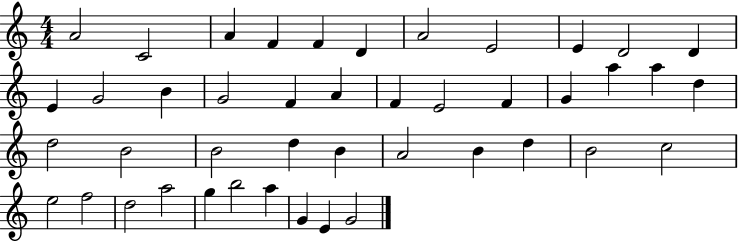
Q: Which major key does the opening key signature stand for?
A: C major